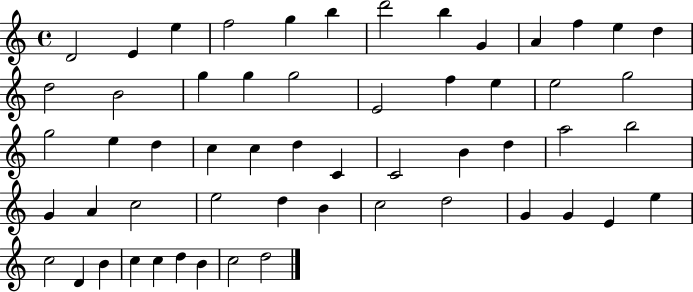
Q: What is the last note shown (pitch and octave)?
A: D5